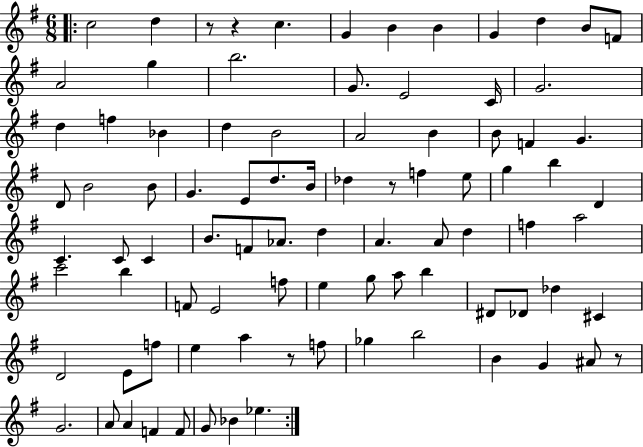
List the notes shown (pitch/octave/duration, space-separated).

C5/h D5/q R/e R/q C5/q. G4/q B4/q B4/q G4/q D5/q B4/e F4/e A4/h G5/q B5/h. G4/e. E4/h C4/s G4/h. D5/q F5/q Bb4/q D5/q B4/h A4/h B4/q B4/e F4/q G4/q. D4/e B4/h B4/e G4/q. E4/e D5/e. B4/s Db5/q R/e F5/q E5/e G5/q B5/q D4/q C4/q. C4/e C4/q B4/e. F4/e Ab4/e. D5/q A4/q. A4/e D5/q F5/q A5/h C6/h B5/q F4/e E4/h F5/e E5/q G5/e A5/e B5/q D#4/e Db4/e Db5/q C#4/q D4/h E4/e F5/e E5/q A5/q R/e F5/e Gb5/q B5/h B4/q G4/q A#4/e R/e G4/h. A4/e A4/q F4/q F4/e G4/e Bb4/q Eb5/q.